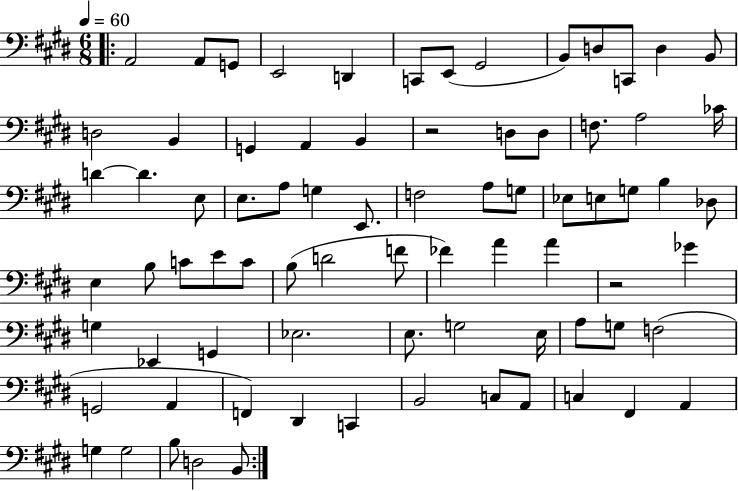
X:1
T:
M:6/8
L:1/8
Q:1/4=60
K:E clef=bass
|: A,,4 A,, =G,, | E,,4 =D,,2 | =C,, (E,, G,,4 | B,,) =D, =C,, =D,2 B,, |
=D,4 B,,2 | =G,,2 A,,2 B,,2 | z4 =D, =D, | =F,3/2 A,4 _C/2 |
=D2- =D3 E, | E,3/2 A, =G,2 E,,3/2 | =F,4 A, =G, | _E, =E, =G, B,2 _D, |
E,2 B, =C E =C | (B, =D4 =F | _F2) A2 A2 | z4 _G2 |
=G,2 _E,,2 =G,,2 | _E,6 | E,3/2 =G,4 E,/2 | A, =G, (=F,4 |
=G,,4 A,,2 | =F,,2) D,,2 =C,,2 | B,,4 =C, A,, | =C,2 F,,2 A,,2 |
=G,2 =G,4 | B, =D,4 B,, :|